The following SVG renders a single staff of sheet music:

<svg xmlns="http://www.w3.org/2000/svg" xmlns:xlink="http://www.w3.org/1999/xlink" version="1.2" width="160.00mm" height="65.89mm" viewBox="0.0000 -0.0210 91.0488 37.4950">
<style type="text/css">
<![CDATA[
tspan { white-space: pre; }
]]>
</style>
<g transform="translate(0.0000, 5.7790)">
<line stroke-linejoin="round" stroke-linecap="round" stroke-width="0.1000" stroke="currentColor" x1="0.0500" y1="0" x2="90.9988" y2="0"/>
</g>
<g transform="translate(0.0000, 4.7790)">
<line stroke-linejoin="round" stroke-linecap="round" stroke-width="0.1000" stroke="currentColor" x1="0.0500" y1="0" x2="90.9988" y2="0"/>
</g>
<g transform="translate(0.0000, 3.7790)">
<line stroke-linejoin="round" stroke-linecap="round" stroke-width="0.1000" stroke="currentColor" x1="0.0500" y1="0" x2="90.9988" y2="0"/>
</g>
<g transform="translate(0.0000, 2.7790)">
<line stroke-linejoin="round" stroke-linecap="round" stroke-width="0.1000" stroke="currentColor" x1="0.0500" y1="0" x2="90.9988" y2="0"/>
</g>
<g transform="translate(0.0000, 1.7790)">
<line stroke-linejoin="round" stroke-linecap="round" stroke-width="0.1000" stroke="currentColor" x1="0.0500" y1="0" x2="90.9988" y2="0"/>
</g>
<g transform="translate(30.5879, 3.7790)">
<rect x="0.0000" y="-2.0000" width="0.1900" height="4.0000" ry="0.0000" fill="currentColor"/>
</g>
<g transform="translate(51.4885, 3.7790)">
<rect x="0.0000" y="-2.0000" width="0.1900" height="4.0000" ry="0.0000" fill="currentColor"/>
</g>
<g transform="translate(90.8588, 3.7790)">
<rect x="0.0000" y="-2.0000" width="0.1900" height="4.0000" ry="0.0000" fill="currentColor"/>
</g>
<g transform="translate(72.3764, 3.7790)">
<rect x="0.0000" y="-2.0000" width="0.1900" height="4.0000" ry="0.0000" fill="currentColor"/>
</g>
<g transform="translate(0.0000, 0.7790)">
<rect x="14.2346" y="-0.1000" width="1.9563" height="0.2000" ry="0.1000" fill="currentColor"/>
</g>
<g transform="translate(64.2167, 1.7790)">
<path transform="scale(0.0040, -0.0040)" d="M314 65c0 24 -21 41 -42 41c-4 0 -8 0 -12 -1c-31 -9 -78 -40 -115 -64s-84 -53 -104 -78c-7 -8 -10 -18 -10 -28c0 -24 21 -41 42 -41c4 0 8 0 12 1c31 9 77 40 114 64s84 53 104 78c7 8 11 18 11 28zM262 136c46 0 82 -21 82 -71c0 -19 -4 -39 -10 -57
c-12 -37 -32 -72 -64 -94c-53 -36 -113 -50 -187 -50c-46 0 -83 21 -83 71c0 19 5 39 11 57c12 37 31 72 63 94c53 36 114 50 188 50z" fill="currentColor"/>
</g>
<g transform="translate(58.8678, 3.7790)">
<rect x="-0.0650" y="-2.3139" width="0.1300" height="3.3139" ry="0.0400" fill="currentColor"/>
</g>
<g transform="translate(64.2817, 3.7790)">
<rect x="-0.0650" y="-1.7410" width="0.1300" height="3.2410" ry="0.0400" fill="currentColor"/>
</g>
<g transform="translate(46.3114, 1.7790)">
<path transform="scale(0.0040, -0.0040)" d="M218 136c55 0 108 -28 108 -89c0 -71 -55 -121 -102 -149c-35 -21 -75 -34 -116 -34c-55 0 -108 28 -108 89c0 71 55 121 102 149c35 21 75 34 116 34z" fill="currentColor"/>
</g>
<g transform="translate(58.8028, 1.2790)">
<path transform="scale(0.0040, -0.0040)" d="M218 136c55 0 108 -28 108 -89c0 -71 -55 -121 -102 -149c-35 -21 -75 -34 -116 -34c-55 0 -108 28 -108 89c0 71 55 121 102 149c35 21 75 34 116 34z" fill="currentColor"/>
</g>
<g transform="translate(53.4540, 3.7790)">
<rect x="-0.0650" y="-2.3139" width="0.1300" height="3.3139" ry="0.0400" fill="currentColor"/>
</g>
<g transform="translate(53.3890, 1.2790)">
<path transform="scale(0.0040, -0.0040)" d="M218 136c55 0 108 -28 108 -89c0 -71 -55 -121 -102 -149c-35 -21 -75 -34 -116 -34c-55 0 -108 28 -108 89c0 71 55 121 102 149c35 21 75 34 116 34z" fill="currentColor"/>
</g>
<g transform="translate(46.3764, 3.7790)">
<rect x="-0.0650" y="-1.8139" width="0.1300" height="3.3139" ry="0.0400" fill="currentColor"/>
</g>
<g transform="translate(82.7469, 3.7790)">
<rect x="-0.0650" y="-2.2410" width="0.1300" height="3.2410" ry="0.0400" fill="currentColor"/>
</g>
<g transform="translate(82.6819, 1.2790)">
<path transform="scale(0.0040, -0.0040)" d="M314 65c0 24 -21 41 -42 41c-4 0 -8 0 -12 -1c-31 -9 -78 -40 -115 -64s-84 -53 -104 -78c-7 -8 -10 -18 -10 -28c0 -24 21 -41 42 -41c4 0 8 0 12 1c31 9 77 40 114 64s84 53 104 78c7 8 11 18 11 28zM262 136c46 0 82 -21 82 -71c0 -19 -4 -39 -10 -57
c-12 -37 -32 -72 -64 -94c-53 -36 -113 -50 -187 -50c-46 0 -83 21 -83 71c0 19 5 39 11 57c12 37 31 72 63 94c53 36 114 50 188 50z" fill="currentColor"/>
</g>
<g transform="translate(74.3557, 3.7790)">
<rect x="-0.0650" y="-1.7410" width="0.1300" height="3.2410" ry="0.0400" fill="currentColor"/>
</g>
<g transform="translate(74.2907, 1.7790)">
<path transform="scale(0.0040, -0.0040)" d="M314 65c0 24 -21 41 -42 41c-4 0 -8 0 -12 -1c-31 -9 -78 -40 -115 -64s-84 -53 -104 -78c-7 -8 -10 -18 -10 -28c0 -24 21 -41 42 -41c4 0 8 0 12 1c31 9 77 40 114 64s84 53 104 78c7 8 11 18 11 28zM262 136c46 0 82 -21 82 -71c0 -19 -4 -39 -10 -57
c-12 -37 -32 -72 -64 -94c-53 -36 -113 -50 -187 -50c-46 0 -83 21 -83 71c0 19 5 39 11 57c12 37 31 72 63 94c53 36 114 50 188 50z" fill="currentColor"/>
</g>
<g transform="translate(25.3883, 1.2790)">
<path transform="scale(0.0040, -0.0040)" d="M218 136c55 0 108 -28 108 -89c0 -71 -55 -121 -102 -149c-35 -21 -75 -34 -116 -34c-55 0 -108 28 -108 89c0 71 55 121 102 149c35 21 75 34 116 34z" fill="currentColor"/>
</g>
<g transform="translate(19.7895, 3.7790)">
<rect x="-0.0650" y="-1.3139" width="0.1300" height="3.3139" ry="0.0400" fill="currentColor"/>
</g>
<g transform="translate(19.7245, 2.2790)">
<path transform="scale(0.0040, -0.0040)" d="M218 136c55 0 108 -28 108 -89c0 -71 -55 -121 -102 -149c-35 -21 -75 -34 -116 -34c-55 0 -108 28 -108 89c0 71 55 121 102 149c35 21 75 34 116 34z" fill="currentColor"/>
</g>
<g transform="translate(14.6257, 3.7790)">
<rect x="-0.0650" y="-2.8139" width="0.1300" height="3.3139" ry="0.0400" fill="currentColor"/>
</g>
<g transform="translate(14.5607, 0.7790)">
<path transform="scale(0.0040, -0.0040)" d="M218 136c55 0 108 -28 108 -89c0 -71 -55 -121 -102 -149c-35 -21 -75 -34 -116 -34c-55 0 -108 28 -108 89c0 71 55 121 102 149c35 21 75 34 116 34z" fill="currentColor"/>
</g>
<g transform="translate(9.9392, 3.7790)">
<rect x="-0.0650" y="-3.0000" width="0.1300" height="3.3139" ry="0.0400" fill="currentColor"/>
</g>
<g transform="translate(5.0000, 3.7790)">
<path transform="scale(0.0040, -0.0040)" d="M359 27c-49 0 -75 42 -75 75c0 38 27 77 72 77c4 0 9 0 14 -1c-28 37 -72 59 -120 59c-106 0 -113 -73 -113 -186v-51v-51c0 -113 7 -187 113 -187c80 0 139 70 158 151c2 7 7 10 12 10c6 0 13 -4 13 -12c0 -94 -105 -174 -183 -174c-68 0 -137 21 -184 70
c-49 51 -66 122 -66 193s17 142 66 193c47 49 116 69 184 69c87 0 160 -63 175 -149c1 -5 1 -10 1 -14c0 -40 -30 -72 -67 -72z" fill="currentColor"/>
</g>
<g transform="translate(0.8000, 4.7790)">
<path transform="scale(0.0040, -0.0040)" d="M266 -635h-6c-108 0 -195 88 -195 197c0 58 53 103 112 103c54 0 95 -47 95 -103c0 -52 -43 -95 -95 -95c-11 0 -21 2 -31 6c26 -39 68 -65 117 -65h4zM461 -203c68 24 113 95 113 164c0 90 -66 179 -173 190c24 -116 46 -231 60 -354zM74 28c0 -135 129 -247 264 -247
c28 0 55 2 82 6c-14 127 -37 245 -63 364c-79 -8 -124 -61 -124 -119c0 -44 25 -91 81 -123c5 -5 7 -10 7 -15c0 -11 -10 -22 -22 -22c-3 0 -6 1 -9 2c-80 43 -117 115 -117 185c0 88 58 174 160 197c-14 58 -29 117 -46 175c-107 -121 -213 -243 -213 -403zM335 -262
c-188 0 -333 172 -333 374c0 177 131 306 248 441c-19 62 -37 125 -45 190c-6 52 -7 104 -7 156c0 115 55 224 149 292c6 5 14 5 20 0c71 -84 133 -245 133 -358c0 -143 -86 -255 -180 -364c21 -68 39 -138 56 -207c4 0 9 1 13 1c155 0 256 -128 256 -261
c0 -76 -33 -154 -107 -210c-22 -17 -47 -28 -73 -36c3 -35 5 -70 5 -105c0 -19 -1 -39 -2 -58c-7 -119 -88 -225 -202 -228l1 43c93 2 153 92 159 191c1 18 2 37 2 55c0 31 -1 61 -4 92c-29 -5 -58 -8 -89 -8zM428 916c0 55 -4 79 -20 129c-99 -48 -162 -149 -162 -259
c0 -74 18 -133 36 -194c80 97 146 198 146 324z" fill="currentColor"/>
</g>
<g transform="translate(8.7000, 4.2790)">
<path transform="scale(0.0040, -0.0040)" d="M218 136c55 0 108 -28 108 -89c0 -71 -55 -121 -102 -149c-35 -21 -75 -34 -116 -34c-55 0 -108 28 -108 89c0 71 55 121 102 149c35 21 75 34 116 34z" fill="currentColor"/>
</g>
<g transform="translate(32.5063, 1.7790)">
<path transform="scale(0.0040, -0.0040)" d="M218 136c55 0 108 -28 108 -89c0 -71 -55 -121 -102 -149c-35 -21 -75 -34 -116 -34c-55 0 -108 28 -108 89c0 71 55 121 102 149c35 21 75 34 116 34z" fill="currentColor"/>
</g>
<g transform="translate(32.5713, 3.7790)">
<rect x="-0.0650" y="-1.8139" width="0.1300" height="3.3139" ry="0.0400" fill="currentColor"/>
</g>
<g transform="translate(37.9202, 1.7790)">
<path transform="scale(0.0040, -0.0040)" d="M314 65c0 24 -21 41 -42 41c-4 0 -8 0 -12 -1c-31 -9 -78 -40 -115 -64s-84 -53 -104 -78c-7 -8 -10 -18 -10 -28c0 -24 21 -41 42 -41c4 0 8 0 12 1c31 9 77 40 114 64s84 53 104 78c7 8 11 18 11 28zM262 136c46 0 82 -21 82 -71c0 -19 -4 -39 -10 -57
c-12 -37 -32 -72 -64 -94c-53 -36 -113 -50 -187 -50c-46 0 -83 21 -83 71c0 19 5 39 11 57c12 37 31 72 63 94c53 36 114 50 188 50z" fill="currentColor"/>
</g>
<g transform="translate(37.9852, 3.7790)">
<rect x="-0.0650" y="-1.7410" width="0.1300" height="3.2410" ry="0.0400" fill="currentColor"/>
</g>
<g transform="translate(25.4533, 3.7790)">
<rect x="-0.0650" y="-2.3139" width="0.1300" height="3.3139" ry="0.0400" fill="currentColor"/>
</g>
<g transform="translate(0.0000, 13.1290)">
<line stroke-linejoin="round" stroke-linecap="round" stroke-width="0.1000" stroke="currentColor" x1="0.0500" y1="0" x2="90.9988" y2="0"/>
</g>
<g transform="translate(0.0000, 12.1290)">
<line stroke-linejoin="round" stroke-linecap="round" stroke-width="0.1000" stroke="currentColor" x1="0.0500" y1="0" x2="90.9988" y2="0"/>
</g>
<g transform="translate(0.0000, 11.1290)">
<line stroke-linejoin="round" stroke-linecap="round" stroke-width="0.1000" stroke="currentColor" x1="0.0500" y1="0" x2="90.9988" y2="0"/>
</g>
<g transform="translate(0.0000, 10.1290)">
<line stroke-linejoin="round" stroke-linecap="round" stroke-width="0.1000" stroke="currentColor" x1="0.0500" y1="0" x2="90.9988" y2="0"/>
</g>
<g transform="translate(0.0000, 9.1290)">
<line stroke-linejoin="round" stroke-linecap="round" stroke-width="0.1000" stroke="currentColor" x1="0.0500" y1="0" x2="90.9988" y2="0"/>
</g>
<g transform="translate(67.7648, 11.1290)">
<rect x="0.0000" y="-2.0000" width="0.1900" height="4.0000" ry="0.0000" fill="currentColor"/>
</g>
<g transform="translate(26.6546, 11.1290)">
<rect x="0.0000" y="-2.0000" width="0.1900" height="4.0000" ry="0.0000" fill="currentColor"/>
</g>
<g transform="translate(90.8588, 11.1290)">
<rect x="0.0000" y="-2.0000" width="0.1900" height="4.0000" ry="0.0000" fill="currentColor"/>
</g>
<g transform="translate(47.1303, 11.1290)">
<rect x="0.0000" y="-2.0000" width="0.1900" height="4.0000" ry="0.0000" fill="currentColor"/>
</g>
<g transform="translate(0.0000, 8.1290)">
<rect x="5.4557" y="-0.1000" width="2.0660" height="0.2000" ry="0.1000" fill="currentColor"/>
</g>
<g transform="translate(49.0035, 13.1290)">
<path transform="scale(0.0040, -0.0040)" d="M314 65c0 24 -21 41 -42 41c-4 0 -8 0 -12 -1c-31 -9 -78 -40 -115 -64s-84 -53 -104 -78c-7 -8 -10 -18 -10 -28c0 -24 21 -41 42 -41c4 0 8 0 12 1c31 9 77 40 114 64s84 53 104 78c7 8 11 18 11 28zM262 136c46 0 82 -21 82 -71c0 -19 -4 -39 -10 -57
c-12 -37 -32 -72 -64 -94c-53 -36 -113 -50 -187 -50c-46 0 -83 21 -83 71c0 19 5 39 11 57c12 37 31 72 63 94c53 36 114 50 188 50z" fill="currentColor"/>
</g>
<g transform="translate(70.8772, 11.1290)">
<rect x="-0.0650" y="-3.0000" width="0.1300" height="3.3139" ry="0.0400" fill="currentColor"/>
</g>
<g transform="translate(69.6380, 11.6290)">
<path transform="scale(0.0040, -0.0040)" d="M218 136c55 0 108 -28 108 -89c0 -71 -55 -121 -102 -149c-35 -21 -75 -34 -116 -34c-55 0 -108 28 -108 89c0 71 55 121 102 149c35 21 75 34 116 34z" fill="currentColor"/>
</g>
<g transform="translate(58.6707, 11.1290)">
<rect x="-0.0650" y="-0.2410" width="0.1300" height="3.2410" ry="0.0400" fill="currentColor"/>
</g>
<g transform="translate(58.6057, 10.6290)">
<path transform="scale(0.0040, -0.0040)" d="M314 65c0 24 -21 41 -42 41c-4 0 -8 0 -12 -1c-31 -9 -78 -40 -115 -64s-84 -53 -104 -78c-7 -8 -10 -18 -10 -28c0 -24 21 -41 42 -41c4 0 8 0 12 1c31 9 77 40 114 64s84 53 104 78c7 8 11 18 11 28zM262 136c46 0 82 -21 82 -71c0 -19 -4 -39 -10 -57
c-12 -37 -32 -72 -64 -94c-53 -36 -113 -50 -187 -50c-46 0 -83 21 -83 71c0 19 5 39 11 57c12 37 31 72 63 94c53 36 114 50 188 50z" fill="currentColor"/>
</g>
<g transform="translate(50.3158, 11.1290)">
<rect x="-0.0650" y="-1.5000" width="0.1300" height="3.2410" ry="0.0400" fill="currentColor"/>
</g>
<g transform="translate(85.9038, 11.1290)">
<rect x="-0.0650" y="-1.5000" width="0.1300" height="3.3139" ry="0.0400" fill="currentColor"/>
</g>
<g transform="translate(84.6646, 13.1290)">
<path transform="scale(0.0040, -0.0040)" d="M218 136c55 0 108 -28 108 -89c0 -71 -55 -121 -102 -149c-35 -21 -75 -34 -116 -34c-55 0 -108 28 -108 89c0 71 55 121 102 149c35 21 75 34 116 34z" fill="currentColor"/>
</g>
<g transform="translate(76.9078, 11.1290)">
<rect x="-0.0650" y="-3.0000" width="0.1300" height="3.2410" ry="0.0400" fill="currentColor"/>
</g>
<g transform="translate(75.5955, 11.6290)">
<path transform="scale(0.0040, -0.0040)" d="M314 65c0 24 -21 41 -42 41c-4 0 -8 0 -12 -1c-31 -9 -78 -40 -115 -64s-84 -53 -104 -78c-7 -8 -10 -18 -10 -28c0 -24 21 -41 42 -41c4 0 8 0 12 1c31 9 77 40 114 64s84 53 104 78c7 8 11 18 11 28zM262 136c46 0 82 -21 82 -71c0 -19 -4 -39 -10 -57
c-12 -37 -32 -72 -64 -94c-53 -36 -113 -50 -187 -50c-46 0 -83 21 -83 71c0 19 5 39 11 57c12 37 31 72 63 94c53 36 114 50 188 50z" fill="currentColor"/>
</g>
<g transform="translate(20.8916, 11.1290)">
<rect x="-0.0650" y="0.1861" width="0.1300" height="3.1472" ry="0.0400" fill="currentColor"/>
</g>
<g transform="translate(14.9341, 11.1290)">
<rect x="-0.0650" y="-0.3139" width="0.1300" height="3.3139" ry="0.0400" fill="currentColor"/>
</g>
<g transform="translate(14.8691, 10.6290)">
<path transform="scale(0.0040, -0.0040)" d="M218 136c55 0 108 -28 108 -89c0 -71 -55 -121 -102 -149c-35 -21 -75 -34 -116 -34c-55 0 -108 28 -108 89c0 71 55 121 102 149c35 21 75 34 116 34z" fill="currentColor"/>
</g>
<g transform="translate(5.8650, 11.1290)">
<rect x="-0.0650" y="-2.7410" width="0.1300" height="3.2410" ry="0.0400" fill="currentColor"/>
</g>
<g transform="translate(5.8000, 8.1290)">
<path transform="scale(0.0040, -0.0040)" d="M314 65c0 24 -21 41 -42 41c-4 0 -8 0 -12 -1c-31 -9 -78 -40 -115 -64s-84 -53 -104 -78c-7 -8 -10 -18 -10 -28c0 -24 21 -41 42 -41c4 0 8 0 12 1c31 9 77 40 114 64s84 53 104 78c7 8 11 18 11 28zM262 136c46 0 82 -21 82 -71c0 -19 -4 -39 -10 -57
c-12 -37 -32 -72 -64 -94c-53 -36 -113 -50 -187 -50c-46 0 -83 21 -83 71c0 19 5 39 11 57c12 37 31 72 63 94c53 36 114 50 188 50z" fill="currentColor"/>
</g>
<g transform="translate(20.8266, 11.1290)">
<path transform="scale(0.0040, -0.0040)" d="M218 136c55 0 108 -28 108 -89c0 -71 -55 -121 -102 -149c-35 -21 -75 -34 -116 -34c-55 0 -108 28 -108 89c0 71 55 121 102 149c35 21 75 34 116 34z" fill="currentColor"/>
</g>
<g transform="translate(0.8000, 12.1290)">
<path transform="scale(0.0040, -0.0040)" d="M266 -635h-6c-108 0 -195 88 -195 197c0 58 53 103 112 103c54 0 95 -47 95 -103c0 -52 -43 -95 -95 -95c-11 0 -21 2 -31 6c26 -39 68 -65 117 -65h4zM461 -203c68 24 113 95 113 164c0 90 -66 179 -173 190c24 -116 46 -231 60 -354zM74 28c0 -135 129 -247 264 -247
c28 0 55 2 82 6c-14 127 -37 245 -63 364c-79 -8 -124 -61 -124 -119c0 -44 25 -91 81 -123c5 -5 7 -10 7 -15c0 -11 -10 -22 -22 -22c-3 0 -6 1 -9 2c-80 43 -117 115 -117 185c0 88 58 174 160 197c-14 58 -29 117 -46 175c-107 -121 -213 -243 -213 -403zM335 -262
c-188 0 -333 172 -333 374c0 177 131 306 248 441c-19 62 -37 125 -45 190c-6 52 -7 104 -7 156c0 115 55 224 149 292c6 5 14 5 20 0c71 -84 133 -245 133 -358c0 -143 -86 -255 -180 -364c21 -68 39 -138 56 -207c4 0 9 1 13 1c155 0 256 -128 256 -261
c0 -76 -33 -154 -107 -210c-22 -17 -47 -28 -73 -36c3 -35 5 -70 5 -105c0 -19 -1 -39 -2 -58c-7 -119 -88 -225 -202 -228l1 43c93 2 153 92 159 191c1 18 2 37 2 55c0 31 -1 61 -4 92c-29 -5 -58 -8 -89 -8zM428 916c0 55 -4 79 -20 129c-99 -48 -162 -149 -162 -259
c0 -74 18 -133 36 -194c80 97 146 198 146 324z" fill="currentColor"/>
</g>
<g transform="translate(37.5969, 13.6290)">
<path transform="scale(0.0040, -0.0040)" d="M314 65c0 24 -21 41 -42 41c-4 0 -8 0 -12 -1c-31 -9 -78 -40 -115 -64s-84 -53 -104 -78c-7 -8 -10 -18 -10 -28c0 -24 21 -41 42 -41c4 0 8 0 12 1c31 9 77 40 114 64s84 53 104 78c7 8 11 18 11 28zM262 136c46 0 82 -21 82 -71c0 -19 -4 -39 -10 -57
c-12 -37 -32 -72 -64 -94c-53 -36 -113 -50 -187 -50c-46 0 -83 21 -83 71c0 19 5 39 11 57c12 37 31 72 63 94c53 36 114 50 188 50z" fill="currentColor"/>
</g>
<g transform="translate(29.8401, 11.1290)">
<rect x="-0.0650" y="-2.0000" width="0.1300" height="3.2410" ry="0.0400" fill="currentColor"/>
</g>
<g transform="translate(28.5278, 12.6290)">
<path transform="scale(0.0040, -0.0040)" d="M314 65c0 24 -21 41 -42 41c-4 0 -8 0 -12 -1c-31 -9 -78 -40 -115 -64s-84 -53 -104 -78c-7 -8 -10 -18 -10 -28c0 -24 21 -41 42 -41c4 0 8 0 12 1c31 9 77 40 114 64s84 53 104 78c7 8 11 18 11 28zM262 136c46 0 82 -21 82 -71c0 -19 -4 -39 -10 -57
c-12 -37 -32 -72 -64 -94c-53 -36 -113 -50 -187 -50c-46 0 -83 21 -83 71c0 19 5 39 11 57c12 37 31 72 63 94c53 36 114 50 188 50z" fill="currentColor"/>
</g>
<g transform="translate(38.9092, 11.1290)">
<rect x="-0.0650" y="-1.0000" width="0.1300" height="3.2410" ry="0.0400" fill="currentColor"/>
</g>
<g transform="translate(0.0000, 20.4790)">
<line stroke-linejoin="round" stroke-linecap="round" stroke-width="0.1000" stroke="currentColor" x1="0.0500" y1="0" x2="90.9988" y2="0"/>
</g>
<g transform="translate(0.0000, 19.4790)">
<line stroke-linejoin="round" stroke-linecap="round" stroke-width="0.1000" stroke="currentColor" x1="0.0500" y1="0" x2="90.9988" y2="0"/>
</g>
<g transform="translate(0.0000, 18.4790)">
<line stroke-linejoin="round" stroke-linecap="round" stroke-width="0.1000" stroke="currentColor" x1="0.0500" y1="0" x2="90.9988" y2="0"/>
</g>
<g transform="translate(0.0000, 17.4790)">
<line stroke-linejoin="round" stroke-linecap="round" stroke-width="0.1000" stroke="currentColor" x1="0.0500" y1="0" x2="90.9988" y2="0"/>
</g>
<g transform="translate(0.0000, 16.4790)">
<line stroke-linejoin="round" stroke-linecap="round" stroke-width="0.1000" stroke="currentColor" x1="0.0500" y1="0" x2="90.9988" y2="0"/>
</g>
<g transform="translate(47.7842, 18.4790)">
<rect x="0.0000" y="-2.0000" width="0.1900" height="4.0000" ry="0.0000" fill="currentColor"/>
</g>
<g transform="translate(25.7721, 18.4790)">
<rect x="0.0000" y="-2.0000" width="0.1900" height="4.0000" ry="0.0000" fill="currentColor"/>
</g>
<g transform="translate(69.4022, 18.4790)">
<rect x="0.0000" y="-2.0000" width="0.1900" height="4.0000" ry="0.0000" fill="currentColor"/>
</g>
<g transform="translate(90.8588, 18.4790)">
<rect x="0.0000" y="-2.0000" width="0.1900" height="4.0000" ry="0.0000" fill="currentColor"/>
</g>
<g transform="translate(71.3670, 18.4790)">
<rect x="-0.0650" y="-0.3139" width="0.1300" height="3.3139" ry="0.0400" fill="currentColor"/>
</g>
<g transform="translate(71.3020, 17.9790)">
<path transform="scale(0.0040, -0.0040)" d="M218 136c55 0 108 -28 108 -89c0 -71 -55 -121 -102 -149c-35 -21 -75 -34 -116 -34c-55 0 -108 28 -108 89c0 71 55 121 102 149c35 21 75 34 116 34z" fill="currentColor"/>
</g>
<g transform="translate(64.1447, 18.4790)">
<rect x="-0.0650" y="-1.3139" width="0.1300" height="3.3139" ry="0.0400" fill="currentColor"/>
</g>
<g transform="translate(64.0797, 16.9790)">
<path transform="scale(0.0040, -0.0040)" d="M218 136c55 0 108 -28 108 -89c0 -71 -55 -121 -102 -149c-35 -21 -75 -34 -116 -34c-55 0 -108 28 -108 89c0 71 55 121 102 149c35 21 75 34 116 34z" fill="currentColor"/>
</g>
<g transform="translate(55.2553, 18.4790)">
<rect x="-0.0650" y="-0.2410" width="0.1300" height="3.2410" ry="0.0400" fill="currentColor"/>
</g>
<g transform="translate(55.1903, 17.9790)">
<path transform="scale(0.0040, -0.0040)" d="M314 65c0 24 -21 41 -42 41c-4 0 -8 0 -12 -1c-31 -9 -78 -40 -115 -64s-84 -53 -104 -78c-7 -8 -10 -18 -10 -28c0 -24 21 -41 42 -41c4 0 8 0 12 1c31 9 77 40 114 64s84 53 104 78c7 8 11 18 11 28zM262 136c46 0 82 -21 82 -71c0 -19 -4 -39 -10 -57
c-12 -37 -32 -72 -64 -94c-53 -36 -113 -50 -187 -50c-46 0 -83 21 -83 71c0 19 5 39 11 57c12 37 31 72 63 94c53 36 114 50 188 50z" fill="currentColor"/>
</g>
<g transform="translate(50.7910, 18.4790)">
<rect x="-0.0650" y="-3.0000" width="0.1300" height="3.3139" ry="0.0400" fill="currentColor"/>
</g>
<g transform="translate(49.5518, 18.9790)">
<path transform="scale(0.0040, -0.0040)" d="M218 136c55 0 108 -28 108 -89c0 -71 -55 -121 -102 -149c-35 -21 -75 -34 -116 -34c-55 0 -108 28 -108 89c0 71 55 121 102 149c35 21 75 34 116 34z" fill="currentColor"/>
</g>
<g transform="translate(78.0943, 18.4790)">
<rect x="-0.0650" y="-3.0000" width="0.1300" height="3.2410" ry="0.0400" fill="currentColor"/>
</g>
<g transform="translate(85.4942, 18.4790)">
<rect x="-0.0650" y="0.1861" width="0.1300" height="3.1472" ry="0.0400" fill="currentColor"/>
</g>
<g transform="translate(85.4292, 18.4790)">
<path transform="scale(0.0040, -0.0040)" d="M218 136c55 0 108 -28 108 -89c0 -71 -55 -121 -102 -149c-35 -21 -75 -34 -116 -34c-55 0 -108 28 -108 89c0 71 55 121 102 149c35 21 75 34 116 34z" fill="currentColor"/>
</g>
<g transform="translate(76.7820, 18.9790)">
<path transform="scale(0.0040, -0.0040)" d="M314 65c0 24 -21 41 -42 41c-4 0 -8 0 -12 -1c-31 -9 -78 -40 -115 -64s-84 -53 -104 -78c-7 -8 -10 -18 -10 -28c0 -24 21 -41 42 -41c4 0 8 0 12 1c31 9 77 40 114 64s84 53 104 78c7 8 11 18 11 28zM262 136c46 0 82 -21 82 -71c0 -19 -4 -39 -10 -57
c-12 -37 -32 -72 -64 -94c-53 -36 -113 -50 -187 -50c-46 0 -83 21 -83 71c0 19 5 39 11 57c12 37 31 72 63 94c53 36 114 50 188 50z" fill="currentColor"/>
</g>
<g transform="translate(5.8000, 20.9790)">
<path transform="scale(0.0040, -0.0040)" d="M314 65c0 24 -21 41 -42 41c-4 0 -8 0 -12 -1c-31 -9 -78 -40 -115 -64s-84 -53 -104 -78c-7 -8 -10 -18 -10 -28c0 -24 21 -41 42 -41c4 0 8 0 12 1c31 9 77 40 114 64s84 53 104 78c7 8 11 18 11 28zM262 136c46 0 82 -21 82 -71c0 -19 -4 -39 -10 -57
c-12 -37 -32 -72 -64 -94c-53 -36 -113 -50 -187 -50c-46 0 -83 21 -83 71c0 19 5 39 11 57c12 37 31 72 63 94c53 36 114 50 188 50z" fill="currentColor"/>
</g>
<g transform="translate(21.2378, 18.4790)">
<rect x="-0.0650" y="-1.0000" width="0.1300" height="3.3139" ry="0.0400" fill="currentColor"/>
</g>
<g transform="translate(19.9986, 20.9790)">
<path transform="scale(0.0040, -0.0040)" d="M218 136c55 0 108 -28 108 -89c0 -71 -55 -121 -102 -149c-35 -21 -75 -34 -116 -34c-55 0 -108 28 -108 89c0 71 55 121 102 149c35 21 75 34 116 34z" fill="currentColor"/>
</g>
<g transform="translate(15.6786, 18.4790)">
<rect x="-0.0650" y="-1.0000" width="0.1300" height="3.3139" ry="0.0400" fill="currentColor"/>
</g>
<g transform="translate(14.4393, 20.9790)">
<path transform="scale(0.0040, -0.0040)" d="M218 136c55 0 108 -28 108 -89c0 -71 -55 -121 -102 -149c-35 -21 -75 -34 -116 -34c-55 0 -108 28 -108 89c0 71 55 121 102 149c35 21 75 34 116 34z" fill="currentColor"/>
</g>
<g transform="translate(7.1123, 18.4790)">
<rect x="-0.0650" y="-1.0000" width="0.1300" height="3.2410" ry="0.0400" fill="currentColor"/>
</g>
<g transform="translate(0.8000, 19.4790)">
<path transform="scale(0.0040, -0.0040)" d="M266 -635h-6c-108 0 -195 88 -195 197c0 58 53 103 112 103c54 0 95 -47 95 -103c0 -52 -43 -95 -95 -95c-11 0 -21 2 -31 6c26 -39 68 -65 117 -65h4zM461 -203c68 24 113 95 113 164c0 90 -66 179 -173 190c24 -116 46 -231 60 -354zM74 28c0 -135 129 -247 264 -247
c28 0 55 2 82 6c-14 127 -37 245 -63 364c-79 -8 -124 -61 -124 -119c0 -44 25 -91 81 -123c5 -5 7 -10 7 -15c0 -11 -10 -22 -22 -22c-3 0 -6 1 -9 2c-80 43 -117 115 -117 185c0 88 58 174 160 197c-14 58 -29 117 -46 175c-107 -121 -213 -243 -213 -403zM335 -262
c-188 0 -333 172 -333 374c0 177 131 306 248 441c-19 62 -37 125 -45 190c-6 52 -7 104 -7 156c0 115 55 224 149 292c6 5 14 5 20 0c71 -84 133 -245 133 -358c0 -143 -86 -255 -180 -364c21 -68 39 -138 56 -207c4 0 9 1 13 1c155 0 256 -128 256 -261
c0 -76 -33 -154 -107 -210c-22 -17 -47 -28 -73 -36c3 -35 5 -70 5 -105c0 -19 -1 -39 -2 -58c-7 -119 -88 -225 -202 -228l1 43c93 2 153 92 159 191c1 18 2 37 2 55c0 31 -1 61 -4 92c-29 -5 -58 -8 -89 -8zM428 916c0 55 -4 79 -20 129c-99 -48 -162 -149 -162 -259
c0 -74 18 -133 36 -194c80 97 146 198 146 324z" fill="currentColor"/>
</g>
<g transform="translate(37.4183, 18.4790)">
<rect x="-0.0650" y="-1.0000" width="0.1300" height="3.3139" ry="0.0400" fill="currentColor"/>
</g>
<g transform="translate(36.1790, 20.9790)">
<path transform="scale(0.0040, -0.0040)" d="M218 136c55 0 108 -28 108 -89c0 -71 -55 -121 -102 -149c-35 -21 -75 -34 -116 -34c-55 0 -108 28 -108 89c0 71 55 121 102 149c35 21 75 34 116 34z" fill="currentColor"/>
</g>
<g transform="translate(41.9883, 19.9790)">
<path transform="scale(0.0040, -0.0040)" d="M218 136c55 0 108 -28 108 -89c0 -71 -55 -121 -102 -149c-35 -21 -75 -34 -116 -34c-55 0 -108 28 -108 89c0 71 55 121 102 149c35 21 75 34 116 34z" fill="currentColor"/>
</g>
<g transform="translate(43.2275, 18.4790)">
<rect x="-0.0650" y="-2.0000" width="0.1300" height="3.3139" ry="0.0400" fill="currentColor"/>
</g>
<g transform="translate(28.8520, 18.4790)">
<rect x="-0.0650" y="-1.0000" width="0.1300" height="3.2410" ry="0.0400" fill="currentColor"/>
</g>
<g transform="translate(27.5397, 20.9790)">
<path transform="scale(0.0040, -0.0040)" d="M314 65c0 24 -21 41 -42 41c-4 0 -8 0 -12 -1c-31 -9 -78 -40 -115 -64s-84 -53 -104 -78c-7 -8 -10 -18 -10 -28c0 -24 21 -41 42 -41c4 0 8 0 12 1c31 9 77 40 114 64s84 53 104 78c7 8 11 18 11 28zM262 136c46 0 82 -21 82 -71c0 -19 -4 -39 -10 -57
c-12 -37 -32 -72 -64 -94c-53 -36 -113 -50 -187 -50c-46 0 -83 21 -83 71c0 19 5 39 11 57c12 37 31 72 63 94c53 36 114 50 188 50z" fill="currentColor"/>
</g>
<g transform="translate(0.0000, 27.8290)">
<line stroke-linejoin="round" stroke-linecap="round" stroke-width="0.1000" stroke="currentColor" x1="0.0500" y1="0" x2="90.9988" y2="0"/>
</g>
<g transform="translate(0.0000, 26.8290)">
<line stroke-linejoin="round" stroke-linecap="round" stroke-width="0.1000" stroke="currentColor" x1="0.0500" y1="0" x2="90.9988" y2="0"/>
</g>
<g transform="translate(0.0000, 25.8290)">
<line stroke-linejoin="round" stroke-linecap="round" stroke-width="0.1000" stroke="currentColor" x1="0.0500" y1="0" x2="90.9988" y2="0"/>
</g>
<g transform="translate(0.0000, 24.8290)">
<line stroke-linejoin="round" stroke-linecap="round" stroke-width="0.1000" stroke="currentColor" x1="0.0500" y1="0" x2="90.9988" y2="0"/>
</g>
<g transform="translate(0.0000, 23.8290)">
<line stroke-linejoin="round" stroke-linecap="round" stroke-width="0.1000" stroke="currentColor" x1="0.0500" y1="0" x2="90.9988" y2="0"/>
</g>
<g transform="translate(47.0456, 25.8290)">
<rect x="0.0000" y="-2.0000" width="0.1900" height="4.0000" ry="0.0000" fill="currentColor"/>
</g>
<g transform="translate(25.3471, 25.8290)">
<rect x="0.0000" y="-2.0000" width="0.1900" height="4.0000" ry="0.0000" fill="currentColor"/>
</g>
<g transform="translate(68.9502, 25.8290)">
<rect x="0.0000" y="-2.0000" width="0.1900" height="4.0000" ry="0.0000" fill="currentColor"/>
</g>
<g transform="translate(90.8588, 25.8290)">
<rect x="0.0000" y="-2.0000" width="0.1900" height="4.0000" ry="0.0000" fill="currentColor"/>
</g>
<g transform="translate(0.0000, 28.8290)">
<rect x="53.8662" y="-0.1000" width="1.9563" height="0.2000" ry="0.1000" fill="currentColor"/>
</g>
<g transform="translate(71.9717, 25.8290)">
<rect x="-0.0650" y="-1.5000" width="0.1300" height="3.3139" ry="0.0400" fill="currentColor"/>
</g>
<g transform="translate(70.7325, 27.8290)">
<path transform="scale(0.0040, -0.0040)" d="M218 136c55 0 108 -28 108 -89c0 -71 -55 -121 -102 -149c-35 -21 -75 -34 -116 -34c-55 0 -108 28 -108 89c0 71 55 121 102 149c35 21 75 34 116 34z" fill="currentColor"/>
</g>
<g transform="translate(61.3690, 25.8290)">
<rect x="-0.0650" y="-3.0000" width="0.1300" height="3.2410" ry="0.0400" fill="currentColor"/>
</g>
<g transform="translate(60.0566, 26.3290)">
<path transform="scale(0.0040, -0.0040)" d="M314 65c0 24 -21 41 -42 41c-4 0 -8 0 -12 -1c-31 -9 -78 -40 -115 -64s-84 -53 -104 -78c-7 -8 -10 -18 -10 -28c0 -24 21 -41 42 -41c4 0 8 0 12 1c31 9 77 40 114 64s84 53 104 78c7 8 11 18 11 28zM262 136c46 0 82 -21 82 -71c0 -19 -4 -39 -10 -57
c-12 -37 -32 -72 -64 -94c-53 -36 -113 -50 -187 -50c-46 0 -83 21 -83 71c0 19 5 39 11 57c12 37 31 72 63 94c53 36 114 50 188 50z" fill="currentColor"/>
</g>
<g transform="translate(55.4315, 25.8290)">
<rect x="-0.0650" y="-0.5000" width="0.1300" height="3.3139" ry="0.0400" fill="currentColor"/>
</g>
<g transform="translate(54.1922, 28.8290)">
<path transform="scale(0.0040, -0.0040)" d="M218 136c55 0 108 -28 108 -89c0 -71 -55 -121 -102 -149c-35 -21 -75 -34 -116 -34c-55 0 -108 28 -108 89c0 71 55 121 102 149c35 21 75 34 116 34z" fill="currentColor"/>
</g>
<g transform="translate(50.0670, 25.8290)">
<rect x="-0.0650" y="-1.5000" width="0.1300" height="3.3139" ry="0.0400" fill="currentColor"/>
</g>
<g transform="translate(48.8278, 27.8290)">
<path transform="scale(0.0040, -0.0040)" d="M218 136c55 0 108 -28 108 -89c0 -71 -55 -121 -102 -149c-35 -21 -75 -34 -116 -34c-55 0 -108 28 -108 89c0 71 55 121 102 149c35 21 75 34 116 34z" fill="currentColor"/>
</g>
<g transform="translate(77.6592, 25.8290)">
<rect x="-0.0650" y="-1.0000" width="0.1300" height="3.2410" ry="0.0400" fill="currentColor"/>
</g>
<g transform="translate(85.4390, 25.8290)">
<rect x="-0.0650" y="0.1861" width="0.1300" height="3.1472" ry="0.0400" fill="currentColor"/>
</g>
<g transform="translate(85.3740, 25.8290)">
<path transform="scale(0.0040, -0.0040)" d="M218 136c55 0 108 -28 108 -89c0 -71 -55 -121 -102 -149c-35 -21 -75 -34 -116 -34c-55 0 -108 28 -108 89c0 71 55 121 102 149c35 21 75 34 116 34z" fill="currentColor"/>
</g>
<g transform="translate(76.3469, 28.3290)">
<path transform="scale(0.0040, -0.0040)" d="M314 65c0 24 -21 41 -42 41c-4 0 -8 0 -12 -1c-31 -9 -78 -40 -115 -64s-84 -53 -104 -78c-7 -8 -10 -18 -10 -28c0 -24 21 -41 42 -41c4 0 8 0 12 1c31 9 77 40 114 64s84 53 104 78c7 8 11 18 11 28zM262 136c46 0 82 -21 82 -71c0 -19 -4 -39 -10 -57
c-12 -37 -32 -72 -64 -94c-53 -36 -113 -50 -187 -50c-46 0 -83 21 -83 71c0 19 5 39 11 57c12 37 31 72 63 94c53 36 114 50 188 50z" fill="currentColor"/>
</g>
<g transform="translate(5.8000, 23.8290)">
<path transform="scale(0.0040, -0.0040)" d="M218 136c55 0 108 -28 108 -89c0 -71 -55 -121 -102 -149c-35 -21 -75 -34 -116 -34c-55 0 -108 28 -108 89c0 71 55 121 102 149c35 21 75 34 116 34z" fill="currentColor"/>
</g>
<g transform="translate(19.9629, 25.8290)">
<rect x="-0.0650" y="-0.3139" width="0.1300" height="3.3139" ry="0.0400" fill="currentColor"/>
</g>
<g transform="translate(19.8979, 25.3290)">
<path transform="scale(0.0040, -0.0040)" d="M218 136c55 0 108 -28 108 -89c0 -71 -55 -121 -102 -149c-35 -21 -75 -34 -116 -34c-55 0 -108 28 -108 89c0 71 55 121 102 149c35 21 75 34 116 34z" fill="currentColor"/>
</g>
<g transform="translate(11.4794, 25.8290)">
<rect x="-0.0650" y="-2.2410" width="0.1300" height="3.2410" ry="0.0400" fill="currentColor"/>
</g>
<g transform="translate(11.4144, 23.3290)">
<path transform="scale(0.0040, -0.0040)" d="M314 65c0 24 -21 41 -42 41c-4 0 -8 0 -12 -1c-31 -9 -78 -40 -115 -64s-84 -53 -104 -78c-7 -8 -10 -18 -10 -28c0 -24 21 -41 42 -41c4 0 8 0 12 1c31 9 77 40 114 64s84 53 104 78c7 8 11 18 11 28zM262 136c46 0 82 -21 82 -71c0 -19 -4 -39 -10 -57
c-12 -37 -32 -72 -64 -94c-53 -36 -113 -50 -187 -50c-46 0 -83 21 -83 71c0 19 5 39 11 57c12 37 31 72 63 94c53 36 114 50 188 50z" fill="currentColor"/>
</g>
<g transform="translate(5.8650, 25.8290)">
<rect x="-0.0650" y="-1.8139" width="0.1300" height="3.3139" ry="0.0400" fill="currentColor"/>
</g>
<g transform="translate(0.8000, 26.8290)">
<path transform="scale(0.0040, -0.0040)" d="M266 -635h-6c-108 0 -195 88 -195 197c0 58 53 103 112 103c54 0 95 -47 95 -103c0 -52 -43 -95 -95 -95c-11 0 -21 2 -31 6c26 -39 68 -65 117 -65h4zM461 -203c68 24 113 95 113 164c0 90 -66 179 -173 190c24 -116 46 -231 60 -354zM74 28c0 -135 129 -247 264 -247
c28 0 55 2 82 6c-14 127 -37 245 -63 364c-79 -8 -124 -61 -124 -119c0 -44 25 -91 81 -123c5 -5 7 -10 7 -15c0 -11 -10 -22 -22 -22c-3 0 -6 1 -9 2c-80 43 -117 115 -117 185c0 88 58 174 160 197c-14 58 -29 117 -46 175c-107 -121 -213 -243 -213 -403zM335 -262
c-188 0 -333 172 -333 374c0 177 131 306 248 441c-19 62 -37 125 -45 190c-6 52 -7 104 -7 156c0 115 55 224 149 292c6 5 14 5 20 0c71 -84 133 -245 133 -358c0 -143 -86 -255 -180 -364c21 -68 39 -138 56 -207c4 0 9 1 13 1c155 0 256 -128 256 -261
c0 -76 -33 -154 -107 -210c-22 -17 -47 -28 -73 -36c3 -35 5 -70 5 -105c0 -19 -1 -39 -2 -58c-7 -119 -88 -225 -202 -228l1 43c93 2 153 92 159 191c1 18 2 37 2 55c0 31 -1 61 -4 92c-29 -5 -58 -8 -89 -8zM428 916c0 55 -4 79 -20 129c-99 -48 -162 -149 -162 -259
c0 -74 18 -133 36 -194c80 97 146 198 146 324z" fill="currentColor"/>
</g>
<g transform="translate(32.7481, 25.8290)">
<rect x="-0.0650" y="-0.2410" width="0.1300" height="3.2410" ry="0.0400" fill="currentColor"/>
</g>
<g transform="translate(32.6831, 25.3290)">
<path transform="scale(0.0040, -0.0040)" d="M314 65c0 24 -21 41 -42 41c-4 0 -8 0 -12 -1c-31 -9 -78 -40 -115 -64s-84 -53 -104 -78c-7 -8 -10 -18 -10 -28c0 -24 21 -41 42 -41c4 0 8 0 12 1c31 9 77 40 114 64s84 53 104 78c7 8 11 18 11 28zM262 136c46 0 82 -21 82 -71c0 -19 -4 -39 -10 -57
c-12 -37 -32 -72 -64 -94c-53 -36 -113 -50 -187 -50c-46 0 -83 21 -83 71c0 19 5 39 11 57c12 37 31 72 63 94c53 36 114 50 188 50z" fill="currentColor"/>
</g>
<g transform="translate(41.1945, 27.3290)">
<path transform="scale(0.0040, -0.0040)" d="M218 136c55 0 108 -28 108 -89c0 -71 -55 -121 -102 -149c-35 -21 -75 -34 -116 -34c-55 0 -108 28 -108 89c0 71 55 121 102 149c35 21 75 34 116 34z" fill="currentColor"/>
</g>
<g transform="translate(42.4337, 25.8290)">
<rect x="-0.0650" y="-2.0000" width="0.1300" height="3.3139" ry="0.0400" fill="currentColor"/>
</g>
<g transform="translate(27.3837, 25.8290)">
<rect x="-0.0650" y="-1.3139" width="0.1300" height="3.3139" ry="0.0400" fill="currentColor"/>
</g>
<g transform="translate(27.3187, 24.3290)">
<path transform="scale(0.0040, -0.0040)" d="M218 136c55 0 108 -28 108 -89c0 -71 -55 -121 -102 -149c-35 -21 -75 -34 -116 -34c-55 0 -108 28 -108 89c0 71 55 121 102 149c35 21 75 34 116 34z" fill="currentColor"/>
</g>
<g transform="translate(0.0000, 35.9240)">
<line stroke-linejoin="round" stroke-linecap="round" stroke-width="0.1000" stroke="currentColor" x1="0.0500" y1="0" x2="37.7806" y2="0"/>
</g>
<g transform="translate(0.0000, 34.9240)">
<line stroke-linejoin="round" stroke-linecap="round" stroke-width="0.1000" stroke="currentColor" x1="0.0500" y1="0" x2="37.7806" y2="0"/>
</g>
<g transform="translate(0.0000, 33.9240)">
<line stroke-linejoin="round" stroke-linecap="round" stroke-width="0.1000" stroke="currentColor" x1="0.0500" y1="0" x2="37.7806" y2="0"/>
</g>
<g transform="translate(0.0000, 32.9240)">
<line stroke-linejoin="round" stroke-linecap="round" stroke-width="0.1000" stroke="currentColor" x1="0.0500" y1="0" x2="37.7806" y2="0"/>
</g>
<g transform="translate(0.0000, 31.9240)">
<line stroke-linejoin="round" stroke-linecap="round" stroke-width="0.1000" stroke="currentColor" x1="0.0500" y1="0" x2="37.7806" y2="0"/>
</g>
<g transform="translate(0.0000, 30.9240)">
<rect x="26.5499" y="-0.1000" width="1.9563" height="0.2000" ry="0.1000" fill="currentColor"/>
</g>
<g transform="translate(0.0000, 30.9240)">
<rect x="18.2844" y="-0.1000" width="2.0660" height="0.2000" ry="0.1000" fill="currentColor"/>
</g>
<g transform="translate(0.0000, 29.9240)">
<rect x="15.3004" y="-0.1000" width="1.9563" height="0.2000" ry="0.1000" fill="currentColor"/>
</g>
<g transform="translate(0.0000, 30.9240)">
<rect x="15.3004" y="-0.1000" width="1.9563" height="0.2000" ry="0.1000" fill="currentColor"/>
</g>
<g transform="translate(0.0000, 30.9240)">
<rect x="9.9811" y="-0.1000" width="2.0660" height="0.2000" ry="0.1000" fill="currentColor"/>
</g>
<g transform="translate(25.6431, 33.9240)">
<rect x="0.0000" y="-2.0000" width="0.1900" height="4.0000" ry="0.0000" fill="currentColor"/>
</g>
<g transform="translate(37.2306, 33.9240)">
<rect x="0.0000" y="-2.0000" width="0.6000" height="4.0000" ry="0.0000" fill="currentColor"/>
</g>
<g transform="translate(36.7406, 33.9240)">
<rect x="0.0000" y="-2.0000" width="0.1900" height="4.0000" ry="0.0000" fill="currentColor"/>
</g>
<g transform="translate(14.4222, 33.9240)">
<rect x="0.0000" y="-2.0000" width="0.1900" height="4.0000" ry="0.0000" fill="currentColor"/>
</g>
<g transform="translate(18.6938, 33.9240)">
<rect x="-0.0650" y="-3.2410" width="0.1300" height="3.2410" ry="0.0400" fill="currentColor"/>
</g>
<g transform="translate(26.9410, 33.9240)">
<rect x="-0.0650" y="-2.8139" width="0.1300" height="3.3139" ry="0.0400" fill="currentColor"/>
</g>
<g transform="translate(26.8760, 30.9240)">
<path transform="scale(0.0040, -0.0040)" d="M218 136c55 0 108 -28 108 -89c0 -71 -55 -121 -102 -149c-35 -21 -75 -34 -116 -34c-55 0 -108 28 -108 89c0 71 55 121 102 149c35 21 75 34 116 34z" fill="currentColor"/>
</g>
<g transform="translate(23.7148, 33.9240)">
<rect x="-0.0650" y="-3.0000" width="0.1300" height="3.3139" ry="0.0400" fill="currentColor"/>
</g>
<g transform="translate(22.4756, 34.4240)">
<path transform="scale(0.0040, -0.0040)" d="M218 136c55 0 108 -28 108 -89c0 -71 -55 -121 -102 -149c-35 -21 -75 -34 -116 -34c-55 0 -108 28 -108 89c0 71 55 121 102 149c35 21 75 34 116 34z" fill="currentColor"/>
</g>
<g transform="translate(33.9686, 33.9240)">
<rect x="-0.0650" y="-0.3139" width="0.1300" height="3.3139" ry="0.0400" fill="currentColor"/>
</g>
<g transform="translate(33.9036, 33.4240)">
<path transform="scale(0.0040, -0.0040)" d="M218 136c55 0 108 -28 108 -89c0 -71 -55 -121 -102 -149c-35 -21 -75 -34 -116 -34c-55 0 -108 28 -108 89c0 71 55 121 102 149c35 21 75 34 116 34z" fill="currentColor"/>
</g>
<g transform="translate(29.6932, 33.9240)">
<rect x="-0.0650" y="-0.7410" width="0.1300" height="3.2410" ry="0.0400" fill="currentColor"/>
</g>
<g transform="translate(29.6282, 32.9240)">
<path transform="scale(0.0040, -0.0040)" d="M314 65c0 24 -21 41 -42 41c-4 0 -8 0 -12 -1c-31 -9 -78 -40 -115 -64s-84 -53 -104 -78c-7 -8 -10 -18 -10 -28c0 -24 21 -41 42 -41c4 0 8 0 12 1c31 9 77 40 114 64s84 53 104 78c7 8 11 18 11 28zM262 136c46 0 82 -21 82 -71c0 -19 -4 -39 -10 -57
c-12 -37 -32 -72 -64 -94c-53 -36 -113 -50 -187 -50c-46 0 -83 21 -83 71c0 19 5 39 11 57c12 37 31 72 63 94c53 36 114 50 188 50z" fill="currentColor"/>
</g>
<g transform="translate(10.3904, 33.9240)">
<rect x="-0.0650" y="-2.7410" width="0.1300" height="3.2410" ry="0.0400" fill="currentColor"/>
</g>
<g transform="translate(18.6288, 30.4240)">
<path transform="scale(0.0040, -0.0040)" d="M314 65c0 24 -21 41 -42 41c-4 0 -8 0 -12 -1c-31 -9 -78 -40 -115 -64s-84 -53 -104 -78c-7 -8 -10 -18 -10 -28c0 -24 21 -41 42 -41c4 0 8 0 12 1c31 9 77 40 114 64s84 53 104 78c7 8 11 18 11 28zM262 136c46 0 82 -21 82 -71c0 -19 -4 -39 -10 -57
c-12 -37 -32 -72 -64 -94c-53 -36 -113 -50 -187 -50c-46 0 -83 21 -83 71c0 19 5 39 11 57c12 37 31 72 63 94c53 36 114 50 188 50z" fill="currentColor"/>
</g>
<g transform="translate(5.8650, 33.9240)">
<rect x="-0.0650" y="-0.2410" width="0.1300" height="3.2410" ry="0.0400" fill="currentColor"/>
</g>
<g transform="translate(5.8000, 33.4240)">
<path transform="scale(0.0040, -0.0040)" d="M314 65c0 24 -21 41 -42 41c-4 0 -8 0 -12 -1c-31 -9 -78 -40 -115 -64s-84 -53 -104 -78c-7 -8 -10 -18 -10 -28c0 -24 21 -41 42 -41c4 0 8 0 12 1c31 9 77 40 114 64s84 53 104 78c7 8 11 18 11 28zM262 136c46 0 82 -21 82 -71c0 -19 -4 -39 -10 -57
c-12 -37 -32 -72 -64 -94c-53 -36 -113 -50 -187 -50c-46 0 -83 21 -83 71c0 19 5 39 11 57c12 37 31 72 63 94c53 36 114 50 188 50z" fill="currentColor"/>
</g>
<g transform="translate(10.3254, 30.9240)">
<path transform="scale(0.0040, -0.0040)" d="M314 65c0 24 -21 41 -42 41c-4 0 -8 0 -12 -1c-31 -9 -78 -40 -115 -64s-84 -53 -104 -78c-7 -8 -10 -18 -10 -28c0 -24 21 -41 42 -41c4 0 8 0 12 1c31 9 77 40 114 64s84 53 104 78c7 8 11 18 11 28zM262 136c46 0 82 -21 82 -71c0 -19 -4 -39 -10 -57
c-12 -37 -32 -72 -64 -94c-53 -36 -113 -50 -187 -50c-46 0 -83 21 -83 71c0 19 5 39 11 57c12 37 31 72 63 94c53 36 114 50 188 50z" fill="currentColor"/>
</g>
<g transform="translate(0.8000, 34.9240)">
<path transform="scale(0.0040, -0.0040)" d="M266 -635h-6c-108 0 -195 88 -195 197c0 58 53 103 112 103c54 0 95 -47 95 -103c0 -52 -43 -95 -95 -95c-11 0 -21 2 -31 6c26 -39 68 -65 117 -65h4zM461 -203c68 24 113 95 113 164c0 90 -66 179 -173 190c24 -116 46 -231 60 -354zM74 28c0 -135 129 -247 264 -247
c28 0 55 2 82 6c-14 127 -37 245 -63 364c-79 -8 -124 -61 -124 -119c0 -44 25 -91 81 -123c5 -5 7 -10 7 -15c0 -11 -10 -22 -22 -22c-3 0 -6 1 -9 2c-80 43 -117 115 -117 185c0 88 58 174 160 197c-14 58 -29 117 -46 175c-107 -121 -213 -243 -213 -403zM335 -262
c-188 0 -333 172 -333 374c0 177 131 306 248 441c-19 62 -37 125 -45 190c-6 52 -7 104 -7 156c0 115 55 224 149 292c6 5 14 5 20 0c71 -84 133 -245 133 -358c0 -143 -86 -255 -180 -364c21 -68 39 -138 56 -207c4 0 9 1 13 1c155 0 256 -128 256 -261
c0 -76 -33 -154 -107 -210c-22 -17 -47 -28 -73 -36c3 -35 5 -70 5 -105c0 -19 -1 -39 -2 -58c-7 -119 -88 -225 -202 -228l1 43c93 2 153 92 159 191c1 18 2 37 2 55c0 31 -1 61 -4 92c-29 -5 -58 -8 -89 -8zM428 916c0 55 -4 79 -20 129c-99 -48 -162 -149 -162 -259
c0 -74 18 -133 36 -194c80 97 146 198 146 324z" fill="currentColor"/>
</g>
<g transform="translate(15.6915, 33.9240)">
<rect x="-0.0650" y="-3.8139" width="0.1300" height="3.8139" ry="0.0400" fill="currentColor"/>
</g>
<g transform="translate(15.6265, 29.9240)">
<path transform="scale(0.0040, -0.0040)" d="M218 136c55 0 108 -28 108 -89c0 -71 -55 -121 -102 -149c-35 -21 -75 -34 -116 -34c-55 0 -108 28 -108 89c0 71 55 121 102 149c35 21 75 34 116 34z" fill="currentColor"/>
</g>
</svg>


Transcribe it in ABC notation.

X:1
T:
M:C
L:1/8
K:C
A2 a2 e2 g2 | f2 f4 f2 | g2 g2 f4 | f4 g4 |
a4 c2 B2 | F4 D4 | E4 c4 | A2 A4 E2 |
D4 D2 D2 | D4 D2 F2 | A2 c4 e2 | c2 A4 B2 |
f2 g4 c2 | e2 c4 F2 | E2 C2 A4 | E2 D4 B2 |
c4 a4 | c'2 b4 A2 | a2 d4 c2 |]